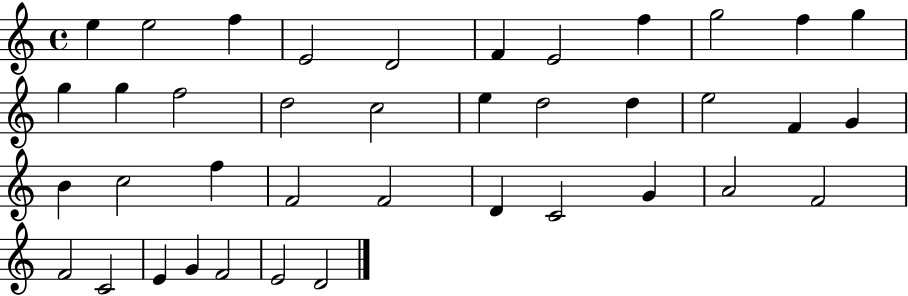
E5/q E5/h F5/q E4/h D4/h F4/q E4/h F5/q G5/h F5/q G5/q G5/q G5/q F5/h D5/h C5/h E5/q D5/h D5/q E5/h F4/q G4/q B4/q C5/h F5/q F4/h F4/h D4/q C4/h G4/q A4/h F4/h F4/h C4/h E4/q G4/q F4/h E4/h D4/h